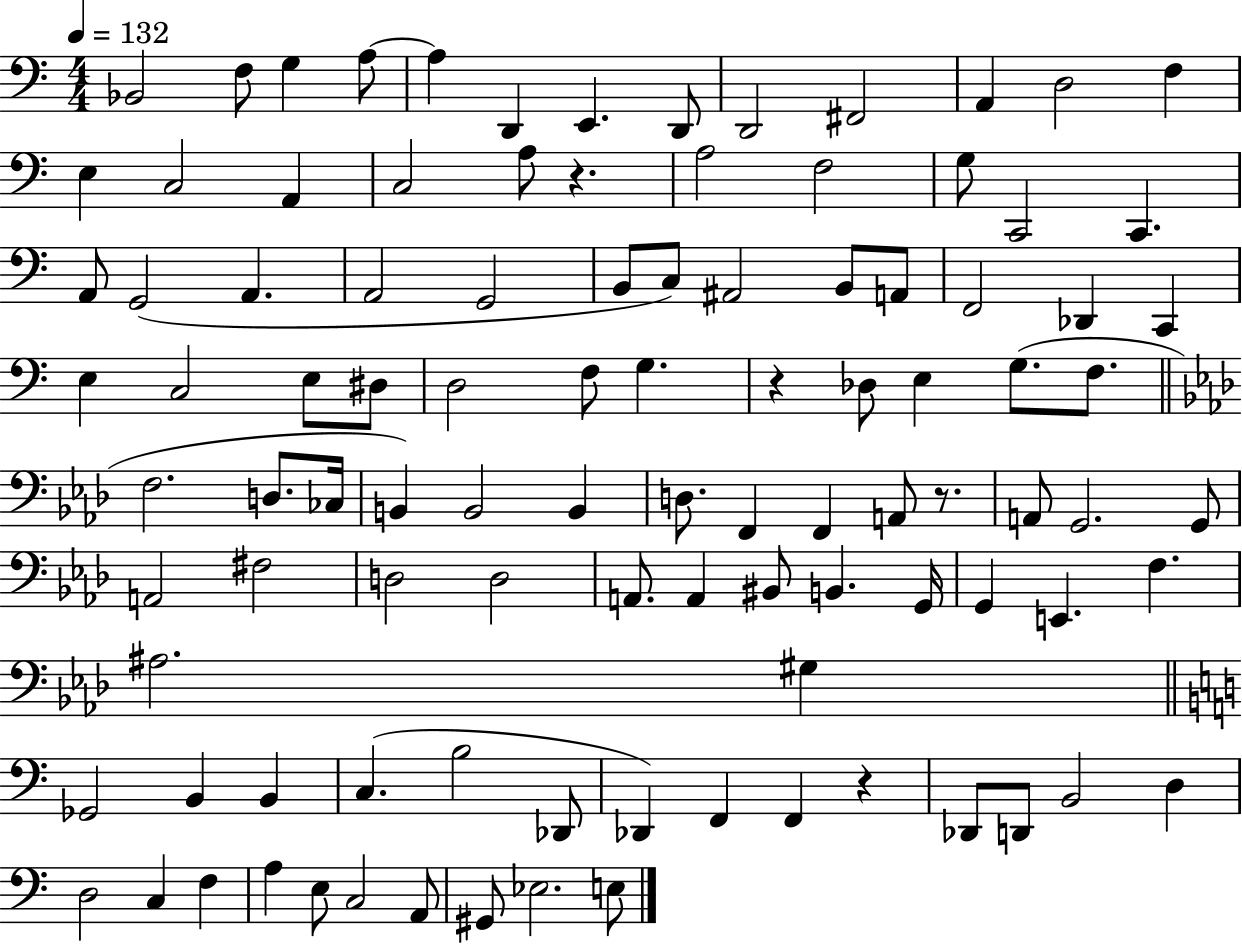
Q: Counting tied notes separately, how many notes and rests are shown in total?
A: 101